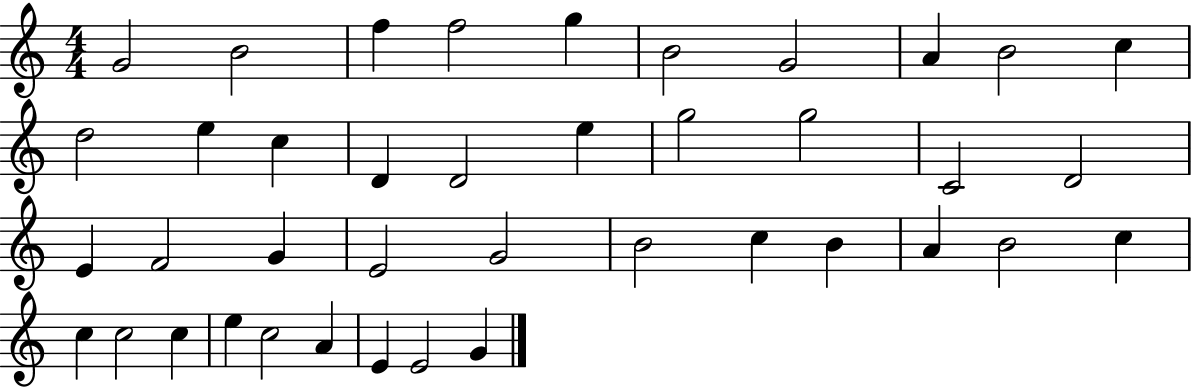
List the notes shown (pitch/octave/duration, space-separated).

G4/h B4/h F5/q F5/h G5/q B4/h G4/h A4/q B4/h C5/q D5/h E5/q C5/q D4/q D4/h E5/q G5/h G5/h C4/h D4/h E4/q F4/h G4/q E4/h G4/h B4/h C5/q B4/q A4/q B4/h C5/q C5/q C5/h C5/q E5/q C5/h A4/q E4/q E4/h G4/q